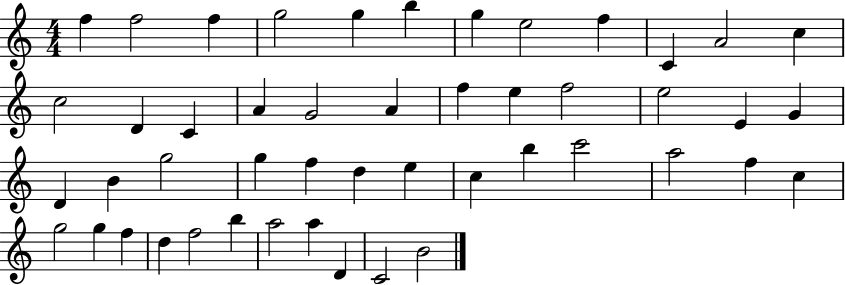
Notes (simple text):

F5/q F5/h F5/q G5/h G5/q B5/q G5/q E5/h F5/q C4/q A4/h C5/q C5/h D4/q C4/q A4/q G4/h A4/q F5/q E5/q F5/h E5/h E4/q G4/q D4/q B4/q G5/h G5/q F5/q D5/q E5/q C5/q B5/q C6/h A5/h F5/q C5/q G5/h G5/q F5/q D5/q F5/h B5/q A5/h A5/q D4/q C4/h B4/h